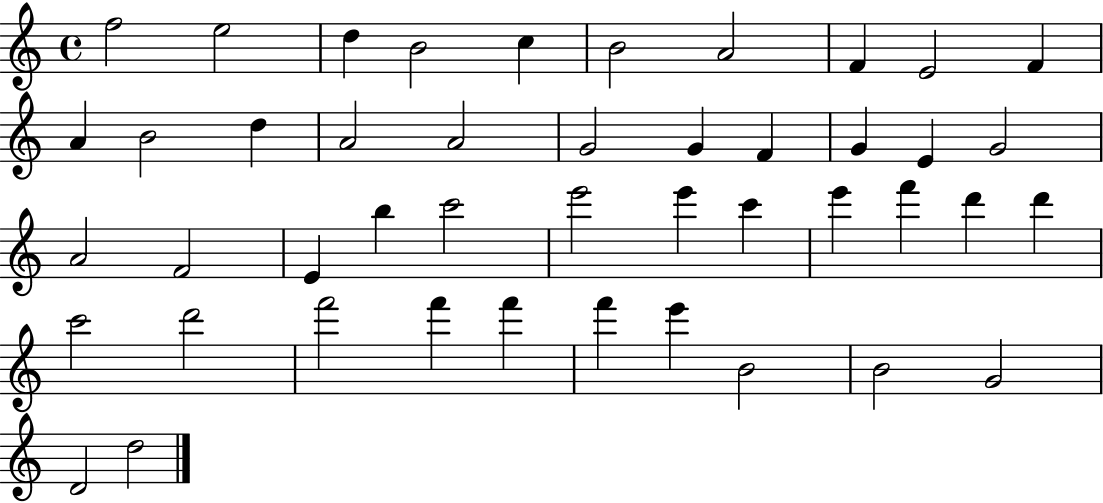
F5/h E5/h D5/q B4/h C5/q B4/h A4/h F4/q E4/h F4/q A4/q B4/h D5/q A4/h A4/h G4/h G4/q F4/q G4/q E4/q G4/h A4/h F4/h E4/q B5/q C6/h E6/h E6/q C6/q E6/q F6/q D6/q D6/q C6/h D6/h F6/h F6/q F6/q F6/q E6/q B4/h B4/h G4/h D4/h D5/h